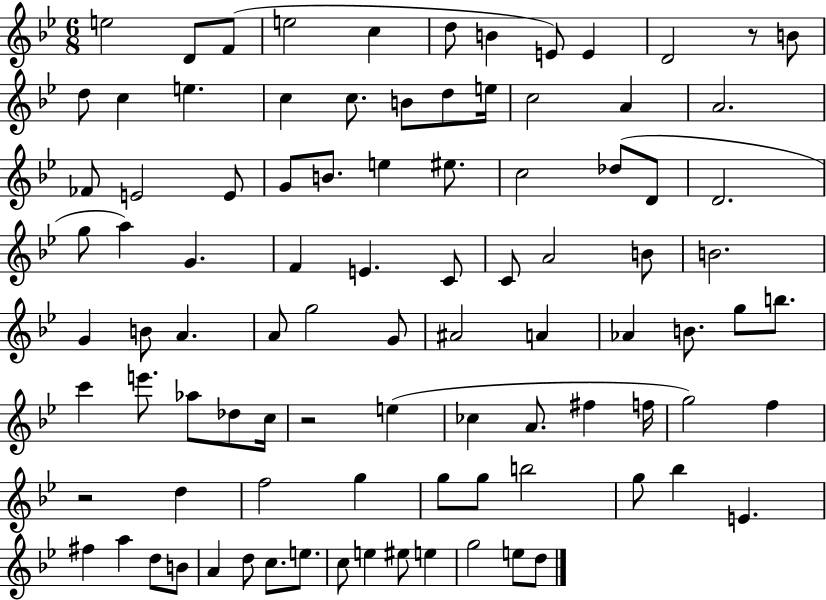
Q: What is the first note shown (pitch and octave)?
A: E5